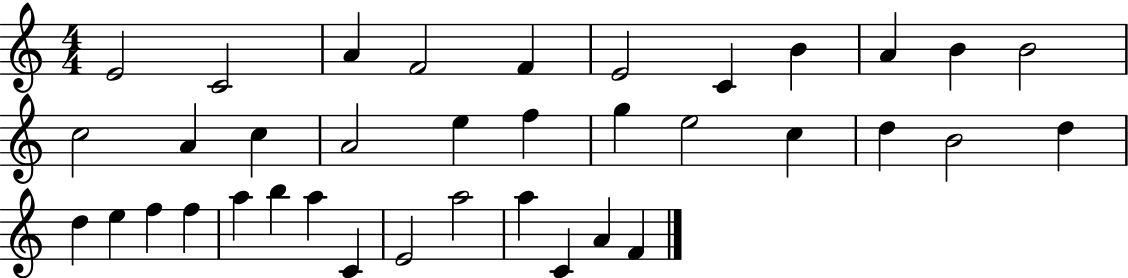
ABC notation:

X:1
T:
M:4/4
L:1/8
K:C
E4 C4 | A2 F4 F2 | E4 C2 B2 | A2 B2 B4 |
c4 A2 c2 | A4 e2 f2 | g2 e4 c2 | d2 B4 d2 |
d2 e2 f2 f2 | a2 b2 a2 C2 | E4 a4 | a2 C2 A2 F2 |]